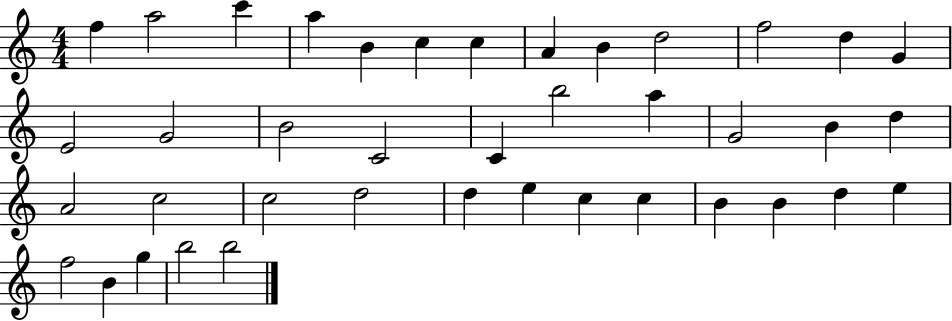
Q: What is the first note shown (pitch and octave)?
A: F5